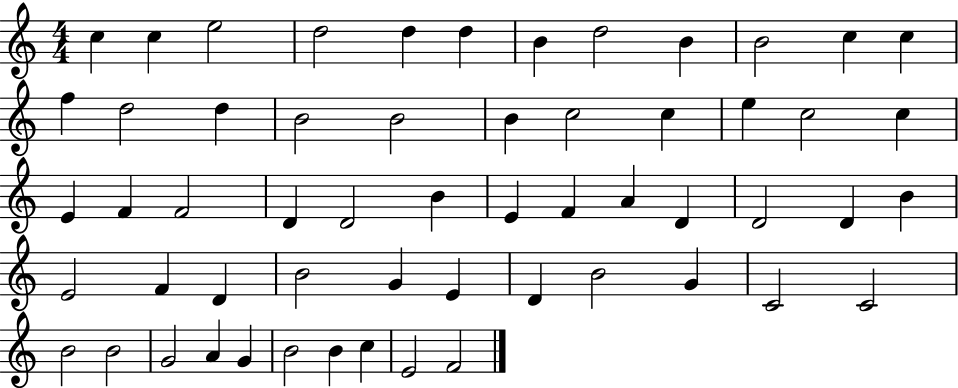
C5/q C5/q E5/h D5/h D5/q D5/q B4/q D5/h B4/q B4/h C5/q C5/q F5/q D5/h D5/q B4/h B4/h B4/q C5/h C5/q E5/q C5/h C5/q E4/q F4/q F4/h D4/q D4/h B4/q E4/q F4/q A4/q D4/q D4/h D4/q B4/q E4/h F4/q D4/q B4/h G4/q E4/q D4/q B4/h G4/q C4/h C4/h B4/h B4/h G4/h A4/q G4/q B4/h B4/q C5/q E4/h F4/h